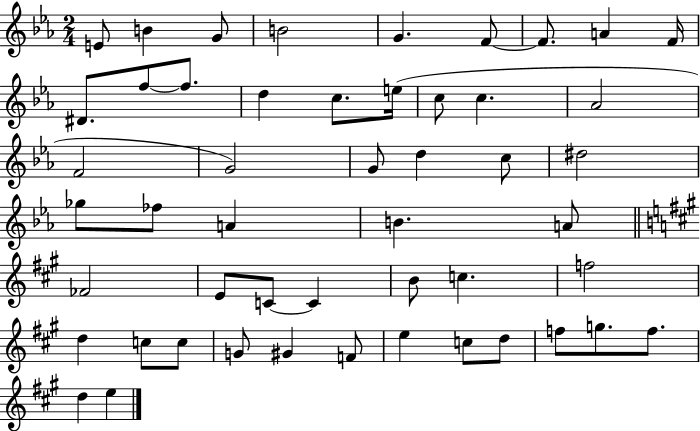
{
  \clef treble
  \numericTimeSignature
  \time 2/4
  \key ees \major
  e'8 b'4 g'8 | b'2 | g'4. f'8~ | f'8. a'4 f'16 | \break dis'8. f''8~ f''8. | d''4 c''8. e''16( | c''8 c''4. | aes'2 | \break f'2 | g'2) | g'8 d''4 c''8 | dis''2 | \break ges''8 fes''8 a'4 | b'4. a'8 | \bar "||" \break \key a \major fes'2 | e'8 c'8~ c'4 | b'8 c''4. | f''2 | \break d''4 c''8 c''8 | g'8 gis'4 f'8 | e''4 c''8 d''8 | f''8 g''8. f''8. | \break d''4 e''4 | \bar "|."
}